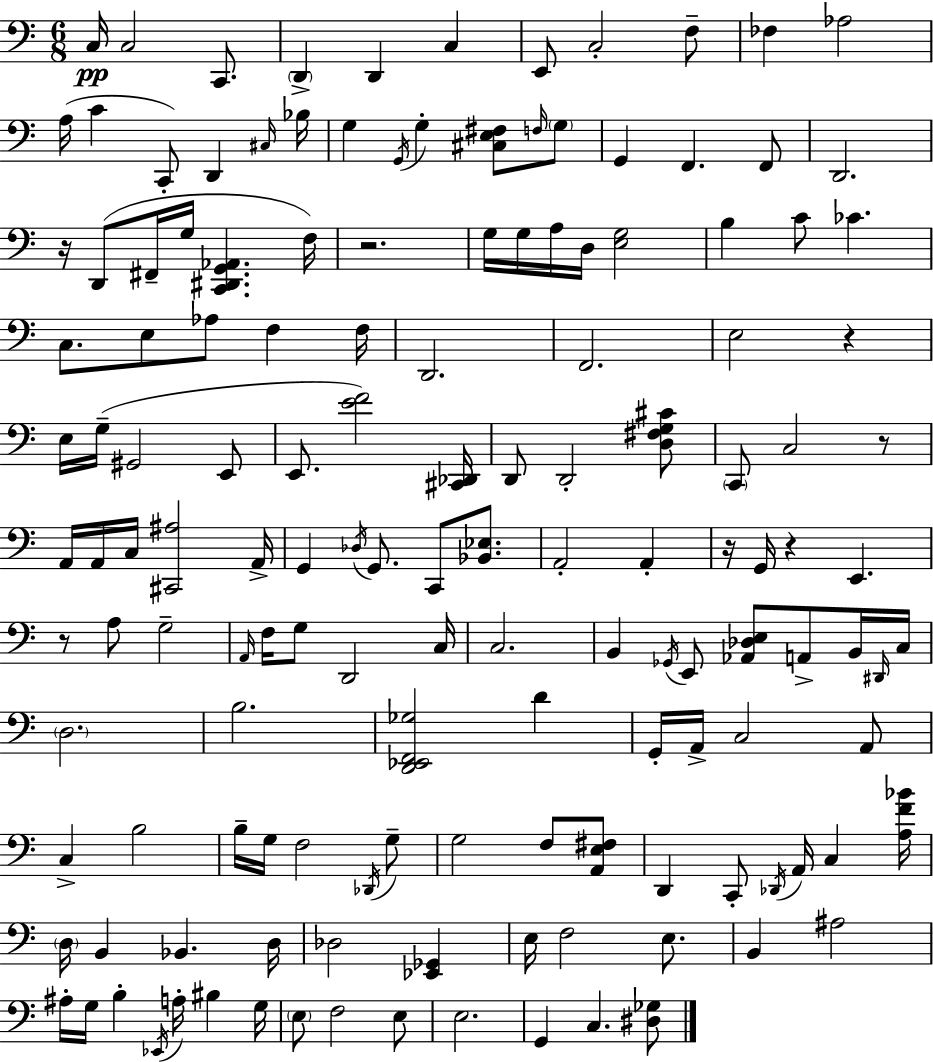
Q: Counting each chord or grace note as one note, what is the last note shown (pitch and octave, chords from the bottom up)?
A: [D#3,Gb3]